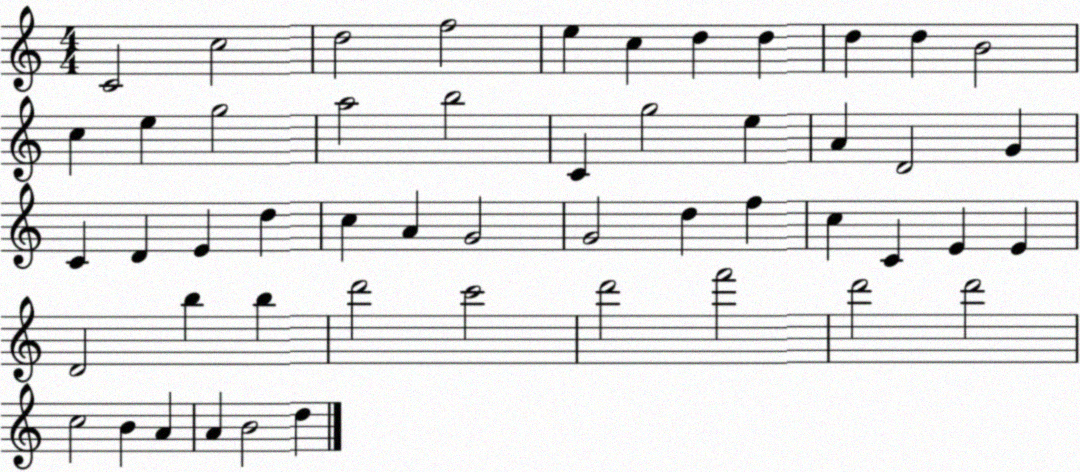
X:1
T:
M:4/4
L:1/8
K:C
C4 c4 | d4 f4 | e2 c2 d2 d2 | d2 d2 B4 |
c2 e2 g4 | a4 b4 | C2 g4 e2 | A2 D4 G2 |
C2 D2 E2 d2 | c2 A2 G4 | G4 d2 f2 | c2 C2 E2 E2 |
D4 b2 b2 | d'4 c'4 | d'4 f'4 | d'4 d'4 |
c4 B2 A2 | A2 B4 d2 |]